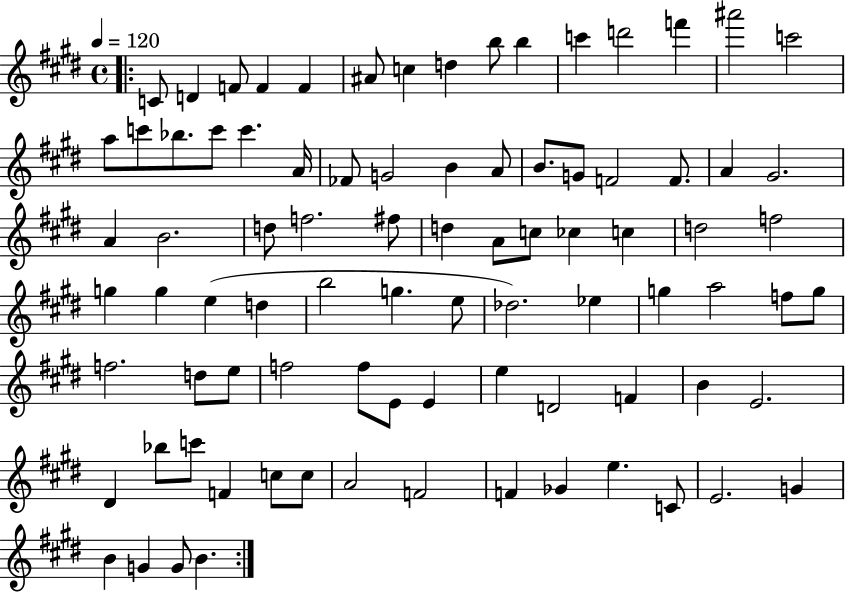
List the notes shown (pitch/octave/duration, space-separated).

C4/e D4/q F4/e F4/q F4/q A#4/e C5/q D5/q B5/e B5/q C6/q D6/h F6/q A#6/h C6/h A5/e C6/e Bb5/e. C6/e C6/q. A4/s Fb4/e G4/h B4/q A4/e B4/e. G4/e F4/h F4/e. A4/q G#4/h. A4/q B4/h. D5/e F5/h. F#5/e D5/q A4/e C5/e Cb5/q C5/q D5/h F5/h G5/q G5/q E5/q D5/q B5/h G5/q. E5/e Db5/h. Eb5/q G5/q A5/h F5/e G5/e F5/h. D5/e E5/e F5/h F5/e E4/e E4/q E5/q D4/h F4/q B4/q E4/h. D#4/q Bb5/e C6/e F4/q C5/e C5/e A4/h F4/h F4/q Gb4/q E5/q. C4/e E4/h. G4/q B4/q G4/q G4/e B4/q.